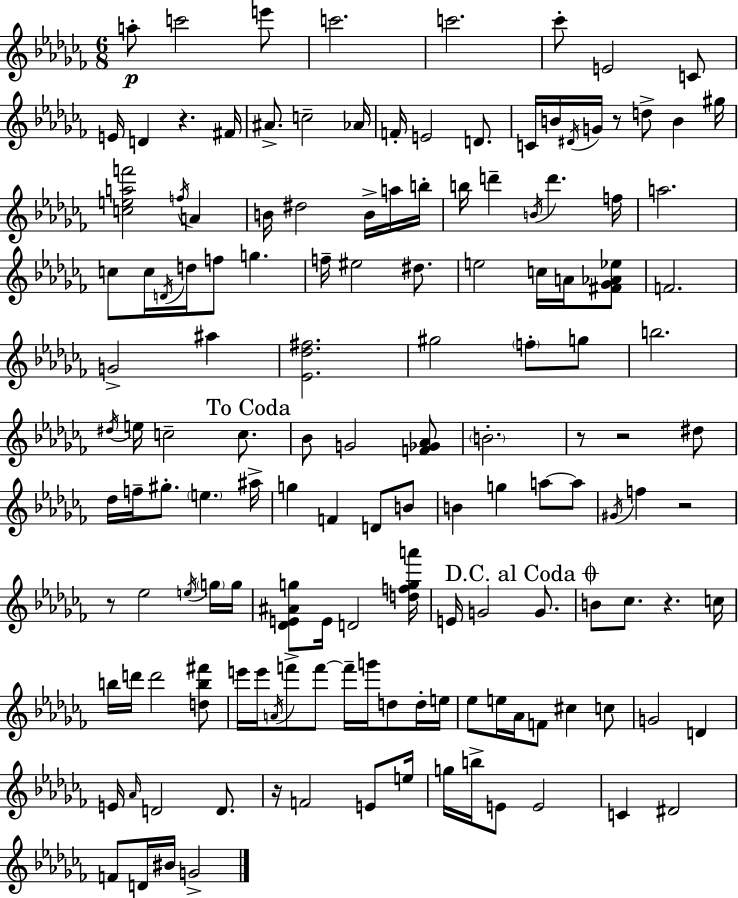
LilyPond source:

{
  \clef treble
  \numericTimeSignature
  \time 6/8
  \key aes \minor
  a''8-.\p c'''2 e'''8 | c'''2. | c'''2. | ces'''8-. e'2 c'8 | \break e'16 d'4 r4. fis'16 | ais'8.-> c''2-- aes'16 | f'16-. e'2 d'8. | c'16 b'16 \acciaccatura { dis'16 } g'16 r8 d''8-> b'4 gis''16 | \break <c'' e'' a'' f'''>2 \acciaccatura { f''16 } a'4 | b'16 dis''2 b'16-> a''16 b''16-. | b''16 d'''4-- \acciaccatura { b'16 } d'''4. f''16 | a''2. | \break c''8 c''16 \acciaccatura { d'16 } d''16 f''8 g''4. | f''16-- eis''2 dis''8. | e''2 c''16 a'16 <fis' ges' aes' ees''>8 | f'2. | \break g'2-> ais''4 | <ees' des'' fis''>2. | gis''2 \parenthesize f''8-. g''8 | b''2. | \break \acciaccatura { dis''16 } e''16 c''2-- c''8. | \once \override Score.RehearsalMark.break-visibility = #begin-of-line-invisible \once \override Score.RehearsalMark.self-alignment-X = #RIGHT \mark "To Coda" bes'8 g'2 <f' ges' aes'>8 | \parenthesize b'2.-. | r8 r2 dis''8 | \break des''16 f''16-- gis''8.-. \parenthesize e''4. ais''16-> | g''4 f'4 d'8 b'8 | b'4 g''4 a''8~ a''8 | \acciaccatura { gis'16 } f''4 r2 | \break r8 ees''2 \acciaccatura { e''16 } \parenthesize g''16 g''16 | <des' e' ais' g''>8 e'16 d'2 <d'' f'' g'' a'''>16 | e'16 g'2 g'8. | \once \override Score.RehearsalMark.break-visibility = #begin-of-line-invisible \once \override Score.RehearsalMark.self-alignment-X = #RIGHT \mark "D.C. al Coda" <>^\markup { \musicglyph "scripts.coda" } b'8 ces''8. r4. c''16 | \break b''16 d'''16 d'''2 <d'' b'' fis'''>8 | e'''16 e'''16 \acciaccatura { a'16 } f'''8-> f'''8~ f'''16-- g'''16 d''8 d''16-. e''16 | ees''8 e''16 aes'16 f'8 cis''4 c''8 | g'2 d'4 | \break e'16 \grace { aes'16 } d'2 d'8. | r16 f'2 e'8 e''16 | g''16 b''16-> e'8 e'2 | c'4 dis'2 | \break f'8 d'16 bis'16 g'2-> | \bar "|."
}